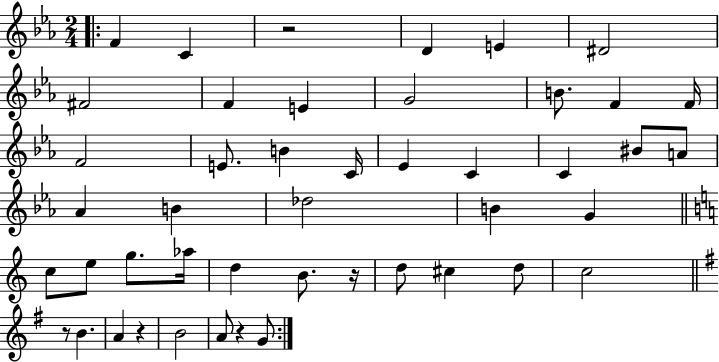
{
  \clef treble
  \numericTimeSignature
  \time 2/4
  \key ees \major
  \repeat volta 2 { \bar ".|:" f'4 c'4 | r2 | d'4 e'4 | dis'2 | \break fis'2 | f'4 e'4 | g'2 | b'8. f'4 f'16 | \break f'2 | e'8. b'4 c'16 | ees'4 c'4 | c'4 bis'8 a'8 | \break aes'4 b'4 | des''2 | b'4 g'4 | \bar "||" \break \key c \major c''8 e''8 g''8. aes''16 | d''4 b'8. r16 | d''8 cis''4 d''8 | c''2 | \break \bar "||" \break \key g \major r8 b'4. | a'4 r4 | b'2 | a'8 r4 g'8 | \break }
}